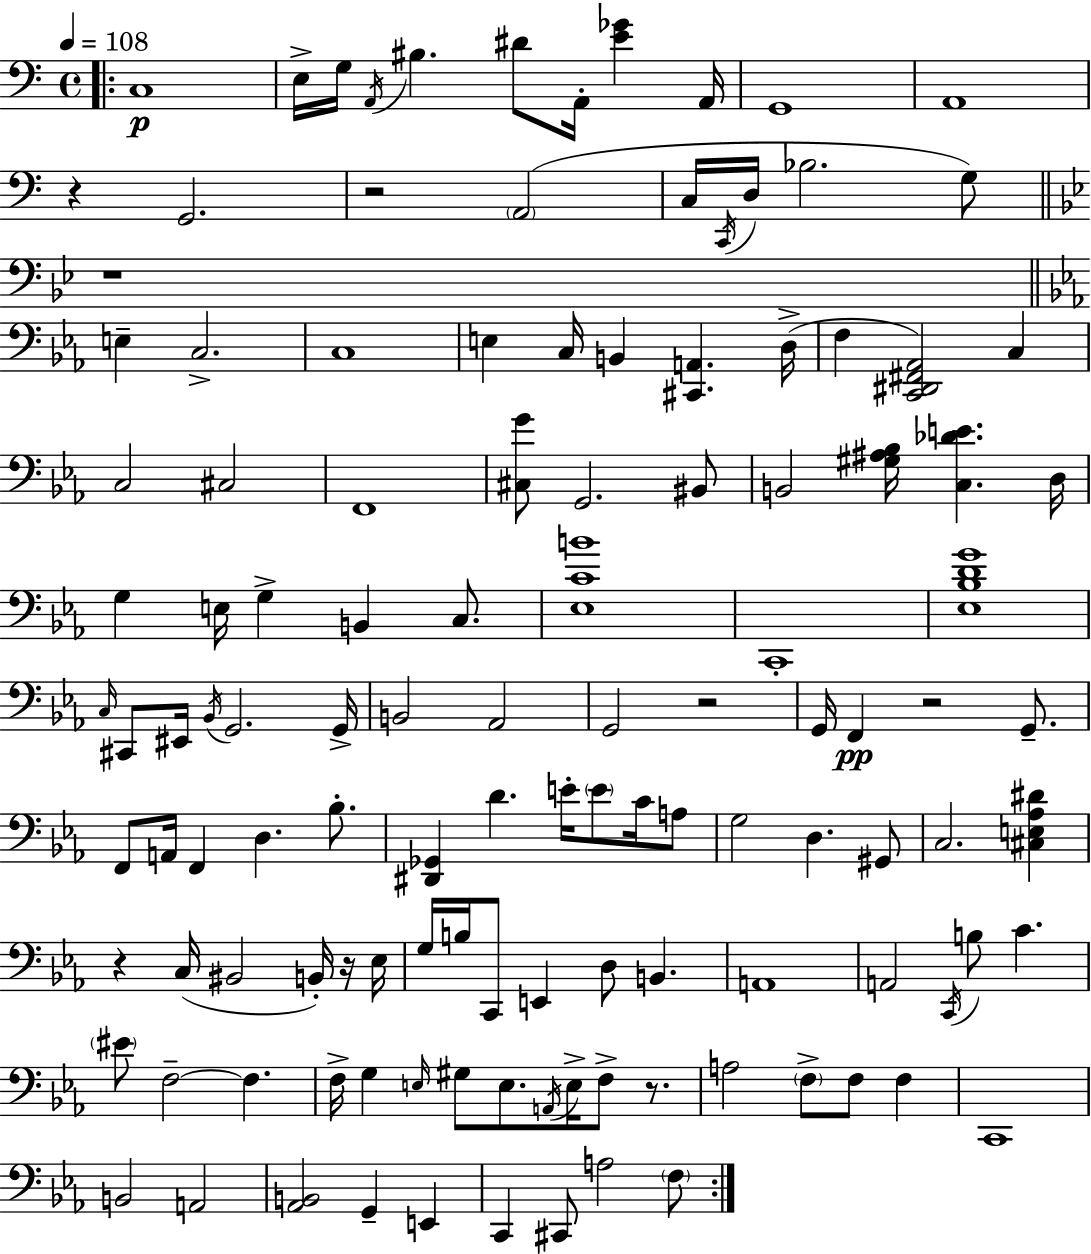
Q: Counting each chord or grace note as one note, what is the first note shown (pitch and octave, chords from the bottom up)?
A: C3